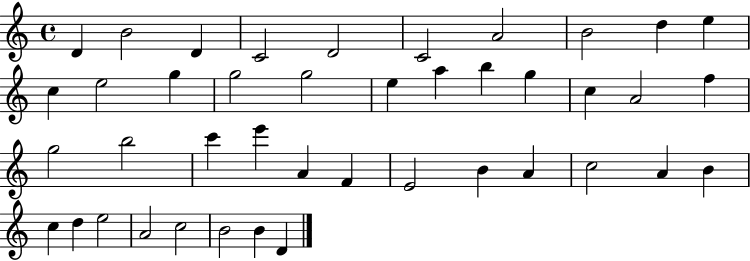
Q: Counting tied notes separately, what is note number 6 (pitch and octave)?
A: C4